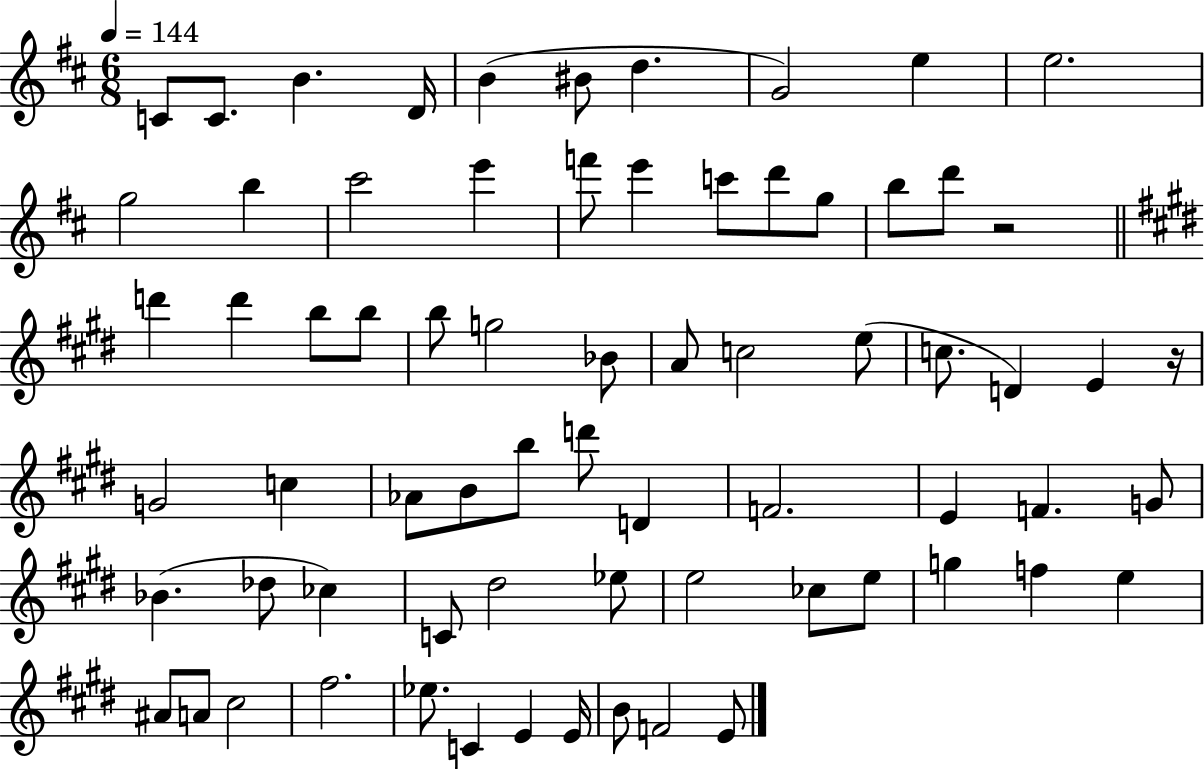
C4/e C4/e. B4/q. D4/s B4/q B#4/e D5/q. G4/h E5/q E5/h. G5/h B5/q C#6/h E6/q F6/e E6/q C6/e D6/e G5/e B5/e D6/e R/h D6/q D6/q B5/e B5/e B5/e G5/h Bb4/e A4/e C5/h E5/e C5/e. D4/q E4/q R/s G4/h C5/q Ab4/e B4/e B5/e D6/e D4/q F4/h. E4/q F4/q. G4/e Bb4/q. Db5/e Cb5/q C4/e D#5/h Eb5/e E5/h Cb5/e E5/e G5/q F5/q E5/q A#4/e A4/e C#5/h F#5/h. Eb5/e. C4/q E4/q E4/s B4/e F4/h E4/e